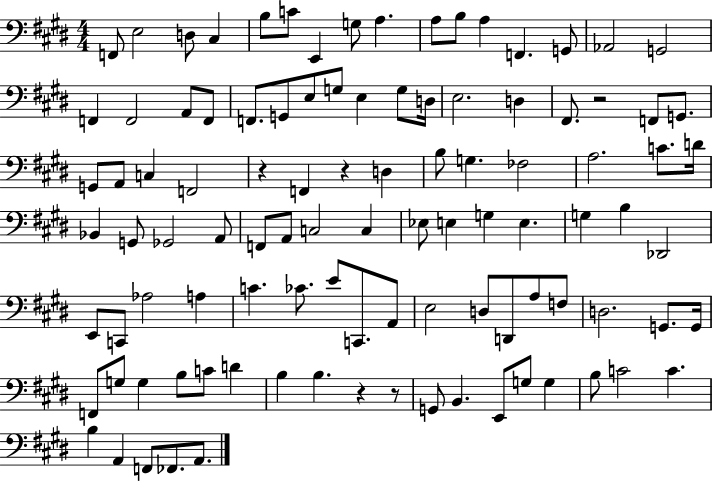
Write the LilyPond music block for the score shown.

{
  \clef bass
  \numericTimeSignature
  \time 4/4
  \key e \major
  f,8 e2 d8 cis4 | b8 c'8 e,4 g8 a4. | a8 b8 a4 f,4. g,8 | aes,2 g,2 | \break f,4 f,2 a,8 f,8 | f,8. g,8 e8 g8 e4 g8 d16 | e2. d4 | fis,8. r2 f,8 g,8. | \break g,8 a,8 c4 f,2 | r4 f,4 r4 d4 | b8 g4. fes2 | a2. c'8. d'16 | \break bes,4 g,8 ges,2 a,8 | f,8 a,8 c2 c4 | ees8 e4 g4 e4. | g4 b4 des,2 | \break e,8 c,8 aes2 a4 | c'4. ces'8. e'8 c,8. a,8 | e2 d8 d,8 a8 f8 | d2. g,8. g,16 | \break f,8 g8 g4 b8 c'8 d'4 | b4 b4. r4 r8 | g,8 b,4. e,8 g8 g4 | b8 c'2 c'4. | \break b4 a,4 f,8 fes,8. a,8. | \bar "|."
}